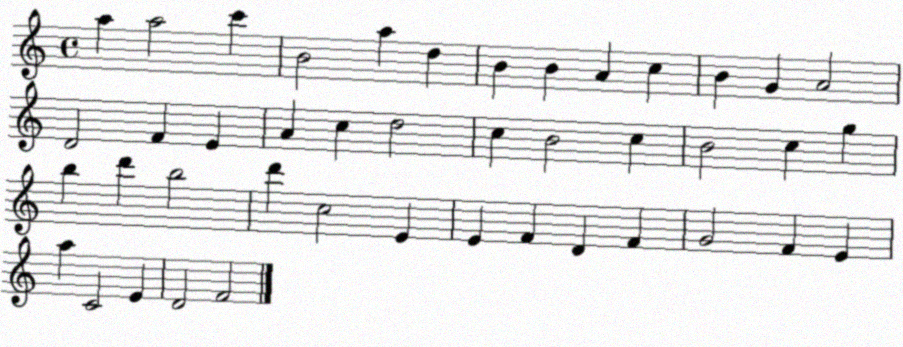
X:1
T:
M:C
L:1/8
K:C
a2 a4 c'2 | B4 a2 d2 | B2 B2 A2 c2 | B2 G2 A4 |
D4 F2 E2 | A2 c2 d4 | c2 B4 c2 | B4 c2 g2 |
b2 d'2 b4 | d'2 c4 E2 | E2 F2 D2 F2 | G4 F2 E2 |
a2 C4 E2 | D4 F4 |]